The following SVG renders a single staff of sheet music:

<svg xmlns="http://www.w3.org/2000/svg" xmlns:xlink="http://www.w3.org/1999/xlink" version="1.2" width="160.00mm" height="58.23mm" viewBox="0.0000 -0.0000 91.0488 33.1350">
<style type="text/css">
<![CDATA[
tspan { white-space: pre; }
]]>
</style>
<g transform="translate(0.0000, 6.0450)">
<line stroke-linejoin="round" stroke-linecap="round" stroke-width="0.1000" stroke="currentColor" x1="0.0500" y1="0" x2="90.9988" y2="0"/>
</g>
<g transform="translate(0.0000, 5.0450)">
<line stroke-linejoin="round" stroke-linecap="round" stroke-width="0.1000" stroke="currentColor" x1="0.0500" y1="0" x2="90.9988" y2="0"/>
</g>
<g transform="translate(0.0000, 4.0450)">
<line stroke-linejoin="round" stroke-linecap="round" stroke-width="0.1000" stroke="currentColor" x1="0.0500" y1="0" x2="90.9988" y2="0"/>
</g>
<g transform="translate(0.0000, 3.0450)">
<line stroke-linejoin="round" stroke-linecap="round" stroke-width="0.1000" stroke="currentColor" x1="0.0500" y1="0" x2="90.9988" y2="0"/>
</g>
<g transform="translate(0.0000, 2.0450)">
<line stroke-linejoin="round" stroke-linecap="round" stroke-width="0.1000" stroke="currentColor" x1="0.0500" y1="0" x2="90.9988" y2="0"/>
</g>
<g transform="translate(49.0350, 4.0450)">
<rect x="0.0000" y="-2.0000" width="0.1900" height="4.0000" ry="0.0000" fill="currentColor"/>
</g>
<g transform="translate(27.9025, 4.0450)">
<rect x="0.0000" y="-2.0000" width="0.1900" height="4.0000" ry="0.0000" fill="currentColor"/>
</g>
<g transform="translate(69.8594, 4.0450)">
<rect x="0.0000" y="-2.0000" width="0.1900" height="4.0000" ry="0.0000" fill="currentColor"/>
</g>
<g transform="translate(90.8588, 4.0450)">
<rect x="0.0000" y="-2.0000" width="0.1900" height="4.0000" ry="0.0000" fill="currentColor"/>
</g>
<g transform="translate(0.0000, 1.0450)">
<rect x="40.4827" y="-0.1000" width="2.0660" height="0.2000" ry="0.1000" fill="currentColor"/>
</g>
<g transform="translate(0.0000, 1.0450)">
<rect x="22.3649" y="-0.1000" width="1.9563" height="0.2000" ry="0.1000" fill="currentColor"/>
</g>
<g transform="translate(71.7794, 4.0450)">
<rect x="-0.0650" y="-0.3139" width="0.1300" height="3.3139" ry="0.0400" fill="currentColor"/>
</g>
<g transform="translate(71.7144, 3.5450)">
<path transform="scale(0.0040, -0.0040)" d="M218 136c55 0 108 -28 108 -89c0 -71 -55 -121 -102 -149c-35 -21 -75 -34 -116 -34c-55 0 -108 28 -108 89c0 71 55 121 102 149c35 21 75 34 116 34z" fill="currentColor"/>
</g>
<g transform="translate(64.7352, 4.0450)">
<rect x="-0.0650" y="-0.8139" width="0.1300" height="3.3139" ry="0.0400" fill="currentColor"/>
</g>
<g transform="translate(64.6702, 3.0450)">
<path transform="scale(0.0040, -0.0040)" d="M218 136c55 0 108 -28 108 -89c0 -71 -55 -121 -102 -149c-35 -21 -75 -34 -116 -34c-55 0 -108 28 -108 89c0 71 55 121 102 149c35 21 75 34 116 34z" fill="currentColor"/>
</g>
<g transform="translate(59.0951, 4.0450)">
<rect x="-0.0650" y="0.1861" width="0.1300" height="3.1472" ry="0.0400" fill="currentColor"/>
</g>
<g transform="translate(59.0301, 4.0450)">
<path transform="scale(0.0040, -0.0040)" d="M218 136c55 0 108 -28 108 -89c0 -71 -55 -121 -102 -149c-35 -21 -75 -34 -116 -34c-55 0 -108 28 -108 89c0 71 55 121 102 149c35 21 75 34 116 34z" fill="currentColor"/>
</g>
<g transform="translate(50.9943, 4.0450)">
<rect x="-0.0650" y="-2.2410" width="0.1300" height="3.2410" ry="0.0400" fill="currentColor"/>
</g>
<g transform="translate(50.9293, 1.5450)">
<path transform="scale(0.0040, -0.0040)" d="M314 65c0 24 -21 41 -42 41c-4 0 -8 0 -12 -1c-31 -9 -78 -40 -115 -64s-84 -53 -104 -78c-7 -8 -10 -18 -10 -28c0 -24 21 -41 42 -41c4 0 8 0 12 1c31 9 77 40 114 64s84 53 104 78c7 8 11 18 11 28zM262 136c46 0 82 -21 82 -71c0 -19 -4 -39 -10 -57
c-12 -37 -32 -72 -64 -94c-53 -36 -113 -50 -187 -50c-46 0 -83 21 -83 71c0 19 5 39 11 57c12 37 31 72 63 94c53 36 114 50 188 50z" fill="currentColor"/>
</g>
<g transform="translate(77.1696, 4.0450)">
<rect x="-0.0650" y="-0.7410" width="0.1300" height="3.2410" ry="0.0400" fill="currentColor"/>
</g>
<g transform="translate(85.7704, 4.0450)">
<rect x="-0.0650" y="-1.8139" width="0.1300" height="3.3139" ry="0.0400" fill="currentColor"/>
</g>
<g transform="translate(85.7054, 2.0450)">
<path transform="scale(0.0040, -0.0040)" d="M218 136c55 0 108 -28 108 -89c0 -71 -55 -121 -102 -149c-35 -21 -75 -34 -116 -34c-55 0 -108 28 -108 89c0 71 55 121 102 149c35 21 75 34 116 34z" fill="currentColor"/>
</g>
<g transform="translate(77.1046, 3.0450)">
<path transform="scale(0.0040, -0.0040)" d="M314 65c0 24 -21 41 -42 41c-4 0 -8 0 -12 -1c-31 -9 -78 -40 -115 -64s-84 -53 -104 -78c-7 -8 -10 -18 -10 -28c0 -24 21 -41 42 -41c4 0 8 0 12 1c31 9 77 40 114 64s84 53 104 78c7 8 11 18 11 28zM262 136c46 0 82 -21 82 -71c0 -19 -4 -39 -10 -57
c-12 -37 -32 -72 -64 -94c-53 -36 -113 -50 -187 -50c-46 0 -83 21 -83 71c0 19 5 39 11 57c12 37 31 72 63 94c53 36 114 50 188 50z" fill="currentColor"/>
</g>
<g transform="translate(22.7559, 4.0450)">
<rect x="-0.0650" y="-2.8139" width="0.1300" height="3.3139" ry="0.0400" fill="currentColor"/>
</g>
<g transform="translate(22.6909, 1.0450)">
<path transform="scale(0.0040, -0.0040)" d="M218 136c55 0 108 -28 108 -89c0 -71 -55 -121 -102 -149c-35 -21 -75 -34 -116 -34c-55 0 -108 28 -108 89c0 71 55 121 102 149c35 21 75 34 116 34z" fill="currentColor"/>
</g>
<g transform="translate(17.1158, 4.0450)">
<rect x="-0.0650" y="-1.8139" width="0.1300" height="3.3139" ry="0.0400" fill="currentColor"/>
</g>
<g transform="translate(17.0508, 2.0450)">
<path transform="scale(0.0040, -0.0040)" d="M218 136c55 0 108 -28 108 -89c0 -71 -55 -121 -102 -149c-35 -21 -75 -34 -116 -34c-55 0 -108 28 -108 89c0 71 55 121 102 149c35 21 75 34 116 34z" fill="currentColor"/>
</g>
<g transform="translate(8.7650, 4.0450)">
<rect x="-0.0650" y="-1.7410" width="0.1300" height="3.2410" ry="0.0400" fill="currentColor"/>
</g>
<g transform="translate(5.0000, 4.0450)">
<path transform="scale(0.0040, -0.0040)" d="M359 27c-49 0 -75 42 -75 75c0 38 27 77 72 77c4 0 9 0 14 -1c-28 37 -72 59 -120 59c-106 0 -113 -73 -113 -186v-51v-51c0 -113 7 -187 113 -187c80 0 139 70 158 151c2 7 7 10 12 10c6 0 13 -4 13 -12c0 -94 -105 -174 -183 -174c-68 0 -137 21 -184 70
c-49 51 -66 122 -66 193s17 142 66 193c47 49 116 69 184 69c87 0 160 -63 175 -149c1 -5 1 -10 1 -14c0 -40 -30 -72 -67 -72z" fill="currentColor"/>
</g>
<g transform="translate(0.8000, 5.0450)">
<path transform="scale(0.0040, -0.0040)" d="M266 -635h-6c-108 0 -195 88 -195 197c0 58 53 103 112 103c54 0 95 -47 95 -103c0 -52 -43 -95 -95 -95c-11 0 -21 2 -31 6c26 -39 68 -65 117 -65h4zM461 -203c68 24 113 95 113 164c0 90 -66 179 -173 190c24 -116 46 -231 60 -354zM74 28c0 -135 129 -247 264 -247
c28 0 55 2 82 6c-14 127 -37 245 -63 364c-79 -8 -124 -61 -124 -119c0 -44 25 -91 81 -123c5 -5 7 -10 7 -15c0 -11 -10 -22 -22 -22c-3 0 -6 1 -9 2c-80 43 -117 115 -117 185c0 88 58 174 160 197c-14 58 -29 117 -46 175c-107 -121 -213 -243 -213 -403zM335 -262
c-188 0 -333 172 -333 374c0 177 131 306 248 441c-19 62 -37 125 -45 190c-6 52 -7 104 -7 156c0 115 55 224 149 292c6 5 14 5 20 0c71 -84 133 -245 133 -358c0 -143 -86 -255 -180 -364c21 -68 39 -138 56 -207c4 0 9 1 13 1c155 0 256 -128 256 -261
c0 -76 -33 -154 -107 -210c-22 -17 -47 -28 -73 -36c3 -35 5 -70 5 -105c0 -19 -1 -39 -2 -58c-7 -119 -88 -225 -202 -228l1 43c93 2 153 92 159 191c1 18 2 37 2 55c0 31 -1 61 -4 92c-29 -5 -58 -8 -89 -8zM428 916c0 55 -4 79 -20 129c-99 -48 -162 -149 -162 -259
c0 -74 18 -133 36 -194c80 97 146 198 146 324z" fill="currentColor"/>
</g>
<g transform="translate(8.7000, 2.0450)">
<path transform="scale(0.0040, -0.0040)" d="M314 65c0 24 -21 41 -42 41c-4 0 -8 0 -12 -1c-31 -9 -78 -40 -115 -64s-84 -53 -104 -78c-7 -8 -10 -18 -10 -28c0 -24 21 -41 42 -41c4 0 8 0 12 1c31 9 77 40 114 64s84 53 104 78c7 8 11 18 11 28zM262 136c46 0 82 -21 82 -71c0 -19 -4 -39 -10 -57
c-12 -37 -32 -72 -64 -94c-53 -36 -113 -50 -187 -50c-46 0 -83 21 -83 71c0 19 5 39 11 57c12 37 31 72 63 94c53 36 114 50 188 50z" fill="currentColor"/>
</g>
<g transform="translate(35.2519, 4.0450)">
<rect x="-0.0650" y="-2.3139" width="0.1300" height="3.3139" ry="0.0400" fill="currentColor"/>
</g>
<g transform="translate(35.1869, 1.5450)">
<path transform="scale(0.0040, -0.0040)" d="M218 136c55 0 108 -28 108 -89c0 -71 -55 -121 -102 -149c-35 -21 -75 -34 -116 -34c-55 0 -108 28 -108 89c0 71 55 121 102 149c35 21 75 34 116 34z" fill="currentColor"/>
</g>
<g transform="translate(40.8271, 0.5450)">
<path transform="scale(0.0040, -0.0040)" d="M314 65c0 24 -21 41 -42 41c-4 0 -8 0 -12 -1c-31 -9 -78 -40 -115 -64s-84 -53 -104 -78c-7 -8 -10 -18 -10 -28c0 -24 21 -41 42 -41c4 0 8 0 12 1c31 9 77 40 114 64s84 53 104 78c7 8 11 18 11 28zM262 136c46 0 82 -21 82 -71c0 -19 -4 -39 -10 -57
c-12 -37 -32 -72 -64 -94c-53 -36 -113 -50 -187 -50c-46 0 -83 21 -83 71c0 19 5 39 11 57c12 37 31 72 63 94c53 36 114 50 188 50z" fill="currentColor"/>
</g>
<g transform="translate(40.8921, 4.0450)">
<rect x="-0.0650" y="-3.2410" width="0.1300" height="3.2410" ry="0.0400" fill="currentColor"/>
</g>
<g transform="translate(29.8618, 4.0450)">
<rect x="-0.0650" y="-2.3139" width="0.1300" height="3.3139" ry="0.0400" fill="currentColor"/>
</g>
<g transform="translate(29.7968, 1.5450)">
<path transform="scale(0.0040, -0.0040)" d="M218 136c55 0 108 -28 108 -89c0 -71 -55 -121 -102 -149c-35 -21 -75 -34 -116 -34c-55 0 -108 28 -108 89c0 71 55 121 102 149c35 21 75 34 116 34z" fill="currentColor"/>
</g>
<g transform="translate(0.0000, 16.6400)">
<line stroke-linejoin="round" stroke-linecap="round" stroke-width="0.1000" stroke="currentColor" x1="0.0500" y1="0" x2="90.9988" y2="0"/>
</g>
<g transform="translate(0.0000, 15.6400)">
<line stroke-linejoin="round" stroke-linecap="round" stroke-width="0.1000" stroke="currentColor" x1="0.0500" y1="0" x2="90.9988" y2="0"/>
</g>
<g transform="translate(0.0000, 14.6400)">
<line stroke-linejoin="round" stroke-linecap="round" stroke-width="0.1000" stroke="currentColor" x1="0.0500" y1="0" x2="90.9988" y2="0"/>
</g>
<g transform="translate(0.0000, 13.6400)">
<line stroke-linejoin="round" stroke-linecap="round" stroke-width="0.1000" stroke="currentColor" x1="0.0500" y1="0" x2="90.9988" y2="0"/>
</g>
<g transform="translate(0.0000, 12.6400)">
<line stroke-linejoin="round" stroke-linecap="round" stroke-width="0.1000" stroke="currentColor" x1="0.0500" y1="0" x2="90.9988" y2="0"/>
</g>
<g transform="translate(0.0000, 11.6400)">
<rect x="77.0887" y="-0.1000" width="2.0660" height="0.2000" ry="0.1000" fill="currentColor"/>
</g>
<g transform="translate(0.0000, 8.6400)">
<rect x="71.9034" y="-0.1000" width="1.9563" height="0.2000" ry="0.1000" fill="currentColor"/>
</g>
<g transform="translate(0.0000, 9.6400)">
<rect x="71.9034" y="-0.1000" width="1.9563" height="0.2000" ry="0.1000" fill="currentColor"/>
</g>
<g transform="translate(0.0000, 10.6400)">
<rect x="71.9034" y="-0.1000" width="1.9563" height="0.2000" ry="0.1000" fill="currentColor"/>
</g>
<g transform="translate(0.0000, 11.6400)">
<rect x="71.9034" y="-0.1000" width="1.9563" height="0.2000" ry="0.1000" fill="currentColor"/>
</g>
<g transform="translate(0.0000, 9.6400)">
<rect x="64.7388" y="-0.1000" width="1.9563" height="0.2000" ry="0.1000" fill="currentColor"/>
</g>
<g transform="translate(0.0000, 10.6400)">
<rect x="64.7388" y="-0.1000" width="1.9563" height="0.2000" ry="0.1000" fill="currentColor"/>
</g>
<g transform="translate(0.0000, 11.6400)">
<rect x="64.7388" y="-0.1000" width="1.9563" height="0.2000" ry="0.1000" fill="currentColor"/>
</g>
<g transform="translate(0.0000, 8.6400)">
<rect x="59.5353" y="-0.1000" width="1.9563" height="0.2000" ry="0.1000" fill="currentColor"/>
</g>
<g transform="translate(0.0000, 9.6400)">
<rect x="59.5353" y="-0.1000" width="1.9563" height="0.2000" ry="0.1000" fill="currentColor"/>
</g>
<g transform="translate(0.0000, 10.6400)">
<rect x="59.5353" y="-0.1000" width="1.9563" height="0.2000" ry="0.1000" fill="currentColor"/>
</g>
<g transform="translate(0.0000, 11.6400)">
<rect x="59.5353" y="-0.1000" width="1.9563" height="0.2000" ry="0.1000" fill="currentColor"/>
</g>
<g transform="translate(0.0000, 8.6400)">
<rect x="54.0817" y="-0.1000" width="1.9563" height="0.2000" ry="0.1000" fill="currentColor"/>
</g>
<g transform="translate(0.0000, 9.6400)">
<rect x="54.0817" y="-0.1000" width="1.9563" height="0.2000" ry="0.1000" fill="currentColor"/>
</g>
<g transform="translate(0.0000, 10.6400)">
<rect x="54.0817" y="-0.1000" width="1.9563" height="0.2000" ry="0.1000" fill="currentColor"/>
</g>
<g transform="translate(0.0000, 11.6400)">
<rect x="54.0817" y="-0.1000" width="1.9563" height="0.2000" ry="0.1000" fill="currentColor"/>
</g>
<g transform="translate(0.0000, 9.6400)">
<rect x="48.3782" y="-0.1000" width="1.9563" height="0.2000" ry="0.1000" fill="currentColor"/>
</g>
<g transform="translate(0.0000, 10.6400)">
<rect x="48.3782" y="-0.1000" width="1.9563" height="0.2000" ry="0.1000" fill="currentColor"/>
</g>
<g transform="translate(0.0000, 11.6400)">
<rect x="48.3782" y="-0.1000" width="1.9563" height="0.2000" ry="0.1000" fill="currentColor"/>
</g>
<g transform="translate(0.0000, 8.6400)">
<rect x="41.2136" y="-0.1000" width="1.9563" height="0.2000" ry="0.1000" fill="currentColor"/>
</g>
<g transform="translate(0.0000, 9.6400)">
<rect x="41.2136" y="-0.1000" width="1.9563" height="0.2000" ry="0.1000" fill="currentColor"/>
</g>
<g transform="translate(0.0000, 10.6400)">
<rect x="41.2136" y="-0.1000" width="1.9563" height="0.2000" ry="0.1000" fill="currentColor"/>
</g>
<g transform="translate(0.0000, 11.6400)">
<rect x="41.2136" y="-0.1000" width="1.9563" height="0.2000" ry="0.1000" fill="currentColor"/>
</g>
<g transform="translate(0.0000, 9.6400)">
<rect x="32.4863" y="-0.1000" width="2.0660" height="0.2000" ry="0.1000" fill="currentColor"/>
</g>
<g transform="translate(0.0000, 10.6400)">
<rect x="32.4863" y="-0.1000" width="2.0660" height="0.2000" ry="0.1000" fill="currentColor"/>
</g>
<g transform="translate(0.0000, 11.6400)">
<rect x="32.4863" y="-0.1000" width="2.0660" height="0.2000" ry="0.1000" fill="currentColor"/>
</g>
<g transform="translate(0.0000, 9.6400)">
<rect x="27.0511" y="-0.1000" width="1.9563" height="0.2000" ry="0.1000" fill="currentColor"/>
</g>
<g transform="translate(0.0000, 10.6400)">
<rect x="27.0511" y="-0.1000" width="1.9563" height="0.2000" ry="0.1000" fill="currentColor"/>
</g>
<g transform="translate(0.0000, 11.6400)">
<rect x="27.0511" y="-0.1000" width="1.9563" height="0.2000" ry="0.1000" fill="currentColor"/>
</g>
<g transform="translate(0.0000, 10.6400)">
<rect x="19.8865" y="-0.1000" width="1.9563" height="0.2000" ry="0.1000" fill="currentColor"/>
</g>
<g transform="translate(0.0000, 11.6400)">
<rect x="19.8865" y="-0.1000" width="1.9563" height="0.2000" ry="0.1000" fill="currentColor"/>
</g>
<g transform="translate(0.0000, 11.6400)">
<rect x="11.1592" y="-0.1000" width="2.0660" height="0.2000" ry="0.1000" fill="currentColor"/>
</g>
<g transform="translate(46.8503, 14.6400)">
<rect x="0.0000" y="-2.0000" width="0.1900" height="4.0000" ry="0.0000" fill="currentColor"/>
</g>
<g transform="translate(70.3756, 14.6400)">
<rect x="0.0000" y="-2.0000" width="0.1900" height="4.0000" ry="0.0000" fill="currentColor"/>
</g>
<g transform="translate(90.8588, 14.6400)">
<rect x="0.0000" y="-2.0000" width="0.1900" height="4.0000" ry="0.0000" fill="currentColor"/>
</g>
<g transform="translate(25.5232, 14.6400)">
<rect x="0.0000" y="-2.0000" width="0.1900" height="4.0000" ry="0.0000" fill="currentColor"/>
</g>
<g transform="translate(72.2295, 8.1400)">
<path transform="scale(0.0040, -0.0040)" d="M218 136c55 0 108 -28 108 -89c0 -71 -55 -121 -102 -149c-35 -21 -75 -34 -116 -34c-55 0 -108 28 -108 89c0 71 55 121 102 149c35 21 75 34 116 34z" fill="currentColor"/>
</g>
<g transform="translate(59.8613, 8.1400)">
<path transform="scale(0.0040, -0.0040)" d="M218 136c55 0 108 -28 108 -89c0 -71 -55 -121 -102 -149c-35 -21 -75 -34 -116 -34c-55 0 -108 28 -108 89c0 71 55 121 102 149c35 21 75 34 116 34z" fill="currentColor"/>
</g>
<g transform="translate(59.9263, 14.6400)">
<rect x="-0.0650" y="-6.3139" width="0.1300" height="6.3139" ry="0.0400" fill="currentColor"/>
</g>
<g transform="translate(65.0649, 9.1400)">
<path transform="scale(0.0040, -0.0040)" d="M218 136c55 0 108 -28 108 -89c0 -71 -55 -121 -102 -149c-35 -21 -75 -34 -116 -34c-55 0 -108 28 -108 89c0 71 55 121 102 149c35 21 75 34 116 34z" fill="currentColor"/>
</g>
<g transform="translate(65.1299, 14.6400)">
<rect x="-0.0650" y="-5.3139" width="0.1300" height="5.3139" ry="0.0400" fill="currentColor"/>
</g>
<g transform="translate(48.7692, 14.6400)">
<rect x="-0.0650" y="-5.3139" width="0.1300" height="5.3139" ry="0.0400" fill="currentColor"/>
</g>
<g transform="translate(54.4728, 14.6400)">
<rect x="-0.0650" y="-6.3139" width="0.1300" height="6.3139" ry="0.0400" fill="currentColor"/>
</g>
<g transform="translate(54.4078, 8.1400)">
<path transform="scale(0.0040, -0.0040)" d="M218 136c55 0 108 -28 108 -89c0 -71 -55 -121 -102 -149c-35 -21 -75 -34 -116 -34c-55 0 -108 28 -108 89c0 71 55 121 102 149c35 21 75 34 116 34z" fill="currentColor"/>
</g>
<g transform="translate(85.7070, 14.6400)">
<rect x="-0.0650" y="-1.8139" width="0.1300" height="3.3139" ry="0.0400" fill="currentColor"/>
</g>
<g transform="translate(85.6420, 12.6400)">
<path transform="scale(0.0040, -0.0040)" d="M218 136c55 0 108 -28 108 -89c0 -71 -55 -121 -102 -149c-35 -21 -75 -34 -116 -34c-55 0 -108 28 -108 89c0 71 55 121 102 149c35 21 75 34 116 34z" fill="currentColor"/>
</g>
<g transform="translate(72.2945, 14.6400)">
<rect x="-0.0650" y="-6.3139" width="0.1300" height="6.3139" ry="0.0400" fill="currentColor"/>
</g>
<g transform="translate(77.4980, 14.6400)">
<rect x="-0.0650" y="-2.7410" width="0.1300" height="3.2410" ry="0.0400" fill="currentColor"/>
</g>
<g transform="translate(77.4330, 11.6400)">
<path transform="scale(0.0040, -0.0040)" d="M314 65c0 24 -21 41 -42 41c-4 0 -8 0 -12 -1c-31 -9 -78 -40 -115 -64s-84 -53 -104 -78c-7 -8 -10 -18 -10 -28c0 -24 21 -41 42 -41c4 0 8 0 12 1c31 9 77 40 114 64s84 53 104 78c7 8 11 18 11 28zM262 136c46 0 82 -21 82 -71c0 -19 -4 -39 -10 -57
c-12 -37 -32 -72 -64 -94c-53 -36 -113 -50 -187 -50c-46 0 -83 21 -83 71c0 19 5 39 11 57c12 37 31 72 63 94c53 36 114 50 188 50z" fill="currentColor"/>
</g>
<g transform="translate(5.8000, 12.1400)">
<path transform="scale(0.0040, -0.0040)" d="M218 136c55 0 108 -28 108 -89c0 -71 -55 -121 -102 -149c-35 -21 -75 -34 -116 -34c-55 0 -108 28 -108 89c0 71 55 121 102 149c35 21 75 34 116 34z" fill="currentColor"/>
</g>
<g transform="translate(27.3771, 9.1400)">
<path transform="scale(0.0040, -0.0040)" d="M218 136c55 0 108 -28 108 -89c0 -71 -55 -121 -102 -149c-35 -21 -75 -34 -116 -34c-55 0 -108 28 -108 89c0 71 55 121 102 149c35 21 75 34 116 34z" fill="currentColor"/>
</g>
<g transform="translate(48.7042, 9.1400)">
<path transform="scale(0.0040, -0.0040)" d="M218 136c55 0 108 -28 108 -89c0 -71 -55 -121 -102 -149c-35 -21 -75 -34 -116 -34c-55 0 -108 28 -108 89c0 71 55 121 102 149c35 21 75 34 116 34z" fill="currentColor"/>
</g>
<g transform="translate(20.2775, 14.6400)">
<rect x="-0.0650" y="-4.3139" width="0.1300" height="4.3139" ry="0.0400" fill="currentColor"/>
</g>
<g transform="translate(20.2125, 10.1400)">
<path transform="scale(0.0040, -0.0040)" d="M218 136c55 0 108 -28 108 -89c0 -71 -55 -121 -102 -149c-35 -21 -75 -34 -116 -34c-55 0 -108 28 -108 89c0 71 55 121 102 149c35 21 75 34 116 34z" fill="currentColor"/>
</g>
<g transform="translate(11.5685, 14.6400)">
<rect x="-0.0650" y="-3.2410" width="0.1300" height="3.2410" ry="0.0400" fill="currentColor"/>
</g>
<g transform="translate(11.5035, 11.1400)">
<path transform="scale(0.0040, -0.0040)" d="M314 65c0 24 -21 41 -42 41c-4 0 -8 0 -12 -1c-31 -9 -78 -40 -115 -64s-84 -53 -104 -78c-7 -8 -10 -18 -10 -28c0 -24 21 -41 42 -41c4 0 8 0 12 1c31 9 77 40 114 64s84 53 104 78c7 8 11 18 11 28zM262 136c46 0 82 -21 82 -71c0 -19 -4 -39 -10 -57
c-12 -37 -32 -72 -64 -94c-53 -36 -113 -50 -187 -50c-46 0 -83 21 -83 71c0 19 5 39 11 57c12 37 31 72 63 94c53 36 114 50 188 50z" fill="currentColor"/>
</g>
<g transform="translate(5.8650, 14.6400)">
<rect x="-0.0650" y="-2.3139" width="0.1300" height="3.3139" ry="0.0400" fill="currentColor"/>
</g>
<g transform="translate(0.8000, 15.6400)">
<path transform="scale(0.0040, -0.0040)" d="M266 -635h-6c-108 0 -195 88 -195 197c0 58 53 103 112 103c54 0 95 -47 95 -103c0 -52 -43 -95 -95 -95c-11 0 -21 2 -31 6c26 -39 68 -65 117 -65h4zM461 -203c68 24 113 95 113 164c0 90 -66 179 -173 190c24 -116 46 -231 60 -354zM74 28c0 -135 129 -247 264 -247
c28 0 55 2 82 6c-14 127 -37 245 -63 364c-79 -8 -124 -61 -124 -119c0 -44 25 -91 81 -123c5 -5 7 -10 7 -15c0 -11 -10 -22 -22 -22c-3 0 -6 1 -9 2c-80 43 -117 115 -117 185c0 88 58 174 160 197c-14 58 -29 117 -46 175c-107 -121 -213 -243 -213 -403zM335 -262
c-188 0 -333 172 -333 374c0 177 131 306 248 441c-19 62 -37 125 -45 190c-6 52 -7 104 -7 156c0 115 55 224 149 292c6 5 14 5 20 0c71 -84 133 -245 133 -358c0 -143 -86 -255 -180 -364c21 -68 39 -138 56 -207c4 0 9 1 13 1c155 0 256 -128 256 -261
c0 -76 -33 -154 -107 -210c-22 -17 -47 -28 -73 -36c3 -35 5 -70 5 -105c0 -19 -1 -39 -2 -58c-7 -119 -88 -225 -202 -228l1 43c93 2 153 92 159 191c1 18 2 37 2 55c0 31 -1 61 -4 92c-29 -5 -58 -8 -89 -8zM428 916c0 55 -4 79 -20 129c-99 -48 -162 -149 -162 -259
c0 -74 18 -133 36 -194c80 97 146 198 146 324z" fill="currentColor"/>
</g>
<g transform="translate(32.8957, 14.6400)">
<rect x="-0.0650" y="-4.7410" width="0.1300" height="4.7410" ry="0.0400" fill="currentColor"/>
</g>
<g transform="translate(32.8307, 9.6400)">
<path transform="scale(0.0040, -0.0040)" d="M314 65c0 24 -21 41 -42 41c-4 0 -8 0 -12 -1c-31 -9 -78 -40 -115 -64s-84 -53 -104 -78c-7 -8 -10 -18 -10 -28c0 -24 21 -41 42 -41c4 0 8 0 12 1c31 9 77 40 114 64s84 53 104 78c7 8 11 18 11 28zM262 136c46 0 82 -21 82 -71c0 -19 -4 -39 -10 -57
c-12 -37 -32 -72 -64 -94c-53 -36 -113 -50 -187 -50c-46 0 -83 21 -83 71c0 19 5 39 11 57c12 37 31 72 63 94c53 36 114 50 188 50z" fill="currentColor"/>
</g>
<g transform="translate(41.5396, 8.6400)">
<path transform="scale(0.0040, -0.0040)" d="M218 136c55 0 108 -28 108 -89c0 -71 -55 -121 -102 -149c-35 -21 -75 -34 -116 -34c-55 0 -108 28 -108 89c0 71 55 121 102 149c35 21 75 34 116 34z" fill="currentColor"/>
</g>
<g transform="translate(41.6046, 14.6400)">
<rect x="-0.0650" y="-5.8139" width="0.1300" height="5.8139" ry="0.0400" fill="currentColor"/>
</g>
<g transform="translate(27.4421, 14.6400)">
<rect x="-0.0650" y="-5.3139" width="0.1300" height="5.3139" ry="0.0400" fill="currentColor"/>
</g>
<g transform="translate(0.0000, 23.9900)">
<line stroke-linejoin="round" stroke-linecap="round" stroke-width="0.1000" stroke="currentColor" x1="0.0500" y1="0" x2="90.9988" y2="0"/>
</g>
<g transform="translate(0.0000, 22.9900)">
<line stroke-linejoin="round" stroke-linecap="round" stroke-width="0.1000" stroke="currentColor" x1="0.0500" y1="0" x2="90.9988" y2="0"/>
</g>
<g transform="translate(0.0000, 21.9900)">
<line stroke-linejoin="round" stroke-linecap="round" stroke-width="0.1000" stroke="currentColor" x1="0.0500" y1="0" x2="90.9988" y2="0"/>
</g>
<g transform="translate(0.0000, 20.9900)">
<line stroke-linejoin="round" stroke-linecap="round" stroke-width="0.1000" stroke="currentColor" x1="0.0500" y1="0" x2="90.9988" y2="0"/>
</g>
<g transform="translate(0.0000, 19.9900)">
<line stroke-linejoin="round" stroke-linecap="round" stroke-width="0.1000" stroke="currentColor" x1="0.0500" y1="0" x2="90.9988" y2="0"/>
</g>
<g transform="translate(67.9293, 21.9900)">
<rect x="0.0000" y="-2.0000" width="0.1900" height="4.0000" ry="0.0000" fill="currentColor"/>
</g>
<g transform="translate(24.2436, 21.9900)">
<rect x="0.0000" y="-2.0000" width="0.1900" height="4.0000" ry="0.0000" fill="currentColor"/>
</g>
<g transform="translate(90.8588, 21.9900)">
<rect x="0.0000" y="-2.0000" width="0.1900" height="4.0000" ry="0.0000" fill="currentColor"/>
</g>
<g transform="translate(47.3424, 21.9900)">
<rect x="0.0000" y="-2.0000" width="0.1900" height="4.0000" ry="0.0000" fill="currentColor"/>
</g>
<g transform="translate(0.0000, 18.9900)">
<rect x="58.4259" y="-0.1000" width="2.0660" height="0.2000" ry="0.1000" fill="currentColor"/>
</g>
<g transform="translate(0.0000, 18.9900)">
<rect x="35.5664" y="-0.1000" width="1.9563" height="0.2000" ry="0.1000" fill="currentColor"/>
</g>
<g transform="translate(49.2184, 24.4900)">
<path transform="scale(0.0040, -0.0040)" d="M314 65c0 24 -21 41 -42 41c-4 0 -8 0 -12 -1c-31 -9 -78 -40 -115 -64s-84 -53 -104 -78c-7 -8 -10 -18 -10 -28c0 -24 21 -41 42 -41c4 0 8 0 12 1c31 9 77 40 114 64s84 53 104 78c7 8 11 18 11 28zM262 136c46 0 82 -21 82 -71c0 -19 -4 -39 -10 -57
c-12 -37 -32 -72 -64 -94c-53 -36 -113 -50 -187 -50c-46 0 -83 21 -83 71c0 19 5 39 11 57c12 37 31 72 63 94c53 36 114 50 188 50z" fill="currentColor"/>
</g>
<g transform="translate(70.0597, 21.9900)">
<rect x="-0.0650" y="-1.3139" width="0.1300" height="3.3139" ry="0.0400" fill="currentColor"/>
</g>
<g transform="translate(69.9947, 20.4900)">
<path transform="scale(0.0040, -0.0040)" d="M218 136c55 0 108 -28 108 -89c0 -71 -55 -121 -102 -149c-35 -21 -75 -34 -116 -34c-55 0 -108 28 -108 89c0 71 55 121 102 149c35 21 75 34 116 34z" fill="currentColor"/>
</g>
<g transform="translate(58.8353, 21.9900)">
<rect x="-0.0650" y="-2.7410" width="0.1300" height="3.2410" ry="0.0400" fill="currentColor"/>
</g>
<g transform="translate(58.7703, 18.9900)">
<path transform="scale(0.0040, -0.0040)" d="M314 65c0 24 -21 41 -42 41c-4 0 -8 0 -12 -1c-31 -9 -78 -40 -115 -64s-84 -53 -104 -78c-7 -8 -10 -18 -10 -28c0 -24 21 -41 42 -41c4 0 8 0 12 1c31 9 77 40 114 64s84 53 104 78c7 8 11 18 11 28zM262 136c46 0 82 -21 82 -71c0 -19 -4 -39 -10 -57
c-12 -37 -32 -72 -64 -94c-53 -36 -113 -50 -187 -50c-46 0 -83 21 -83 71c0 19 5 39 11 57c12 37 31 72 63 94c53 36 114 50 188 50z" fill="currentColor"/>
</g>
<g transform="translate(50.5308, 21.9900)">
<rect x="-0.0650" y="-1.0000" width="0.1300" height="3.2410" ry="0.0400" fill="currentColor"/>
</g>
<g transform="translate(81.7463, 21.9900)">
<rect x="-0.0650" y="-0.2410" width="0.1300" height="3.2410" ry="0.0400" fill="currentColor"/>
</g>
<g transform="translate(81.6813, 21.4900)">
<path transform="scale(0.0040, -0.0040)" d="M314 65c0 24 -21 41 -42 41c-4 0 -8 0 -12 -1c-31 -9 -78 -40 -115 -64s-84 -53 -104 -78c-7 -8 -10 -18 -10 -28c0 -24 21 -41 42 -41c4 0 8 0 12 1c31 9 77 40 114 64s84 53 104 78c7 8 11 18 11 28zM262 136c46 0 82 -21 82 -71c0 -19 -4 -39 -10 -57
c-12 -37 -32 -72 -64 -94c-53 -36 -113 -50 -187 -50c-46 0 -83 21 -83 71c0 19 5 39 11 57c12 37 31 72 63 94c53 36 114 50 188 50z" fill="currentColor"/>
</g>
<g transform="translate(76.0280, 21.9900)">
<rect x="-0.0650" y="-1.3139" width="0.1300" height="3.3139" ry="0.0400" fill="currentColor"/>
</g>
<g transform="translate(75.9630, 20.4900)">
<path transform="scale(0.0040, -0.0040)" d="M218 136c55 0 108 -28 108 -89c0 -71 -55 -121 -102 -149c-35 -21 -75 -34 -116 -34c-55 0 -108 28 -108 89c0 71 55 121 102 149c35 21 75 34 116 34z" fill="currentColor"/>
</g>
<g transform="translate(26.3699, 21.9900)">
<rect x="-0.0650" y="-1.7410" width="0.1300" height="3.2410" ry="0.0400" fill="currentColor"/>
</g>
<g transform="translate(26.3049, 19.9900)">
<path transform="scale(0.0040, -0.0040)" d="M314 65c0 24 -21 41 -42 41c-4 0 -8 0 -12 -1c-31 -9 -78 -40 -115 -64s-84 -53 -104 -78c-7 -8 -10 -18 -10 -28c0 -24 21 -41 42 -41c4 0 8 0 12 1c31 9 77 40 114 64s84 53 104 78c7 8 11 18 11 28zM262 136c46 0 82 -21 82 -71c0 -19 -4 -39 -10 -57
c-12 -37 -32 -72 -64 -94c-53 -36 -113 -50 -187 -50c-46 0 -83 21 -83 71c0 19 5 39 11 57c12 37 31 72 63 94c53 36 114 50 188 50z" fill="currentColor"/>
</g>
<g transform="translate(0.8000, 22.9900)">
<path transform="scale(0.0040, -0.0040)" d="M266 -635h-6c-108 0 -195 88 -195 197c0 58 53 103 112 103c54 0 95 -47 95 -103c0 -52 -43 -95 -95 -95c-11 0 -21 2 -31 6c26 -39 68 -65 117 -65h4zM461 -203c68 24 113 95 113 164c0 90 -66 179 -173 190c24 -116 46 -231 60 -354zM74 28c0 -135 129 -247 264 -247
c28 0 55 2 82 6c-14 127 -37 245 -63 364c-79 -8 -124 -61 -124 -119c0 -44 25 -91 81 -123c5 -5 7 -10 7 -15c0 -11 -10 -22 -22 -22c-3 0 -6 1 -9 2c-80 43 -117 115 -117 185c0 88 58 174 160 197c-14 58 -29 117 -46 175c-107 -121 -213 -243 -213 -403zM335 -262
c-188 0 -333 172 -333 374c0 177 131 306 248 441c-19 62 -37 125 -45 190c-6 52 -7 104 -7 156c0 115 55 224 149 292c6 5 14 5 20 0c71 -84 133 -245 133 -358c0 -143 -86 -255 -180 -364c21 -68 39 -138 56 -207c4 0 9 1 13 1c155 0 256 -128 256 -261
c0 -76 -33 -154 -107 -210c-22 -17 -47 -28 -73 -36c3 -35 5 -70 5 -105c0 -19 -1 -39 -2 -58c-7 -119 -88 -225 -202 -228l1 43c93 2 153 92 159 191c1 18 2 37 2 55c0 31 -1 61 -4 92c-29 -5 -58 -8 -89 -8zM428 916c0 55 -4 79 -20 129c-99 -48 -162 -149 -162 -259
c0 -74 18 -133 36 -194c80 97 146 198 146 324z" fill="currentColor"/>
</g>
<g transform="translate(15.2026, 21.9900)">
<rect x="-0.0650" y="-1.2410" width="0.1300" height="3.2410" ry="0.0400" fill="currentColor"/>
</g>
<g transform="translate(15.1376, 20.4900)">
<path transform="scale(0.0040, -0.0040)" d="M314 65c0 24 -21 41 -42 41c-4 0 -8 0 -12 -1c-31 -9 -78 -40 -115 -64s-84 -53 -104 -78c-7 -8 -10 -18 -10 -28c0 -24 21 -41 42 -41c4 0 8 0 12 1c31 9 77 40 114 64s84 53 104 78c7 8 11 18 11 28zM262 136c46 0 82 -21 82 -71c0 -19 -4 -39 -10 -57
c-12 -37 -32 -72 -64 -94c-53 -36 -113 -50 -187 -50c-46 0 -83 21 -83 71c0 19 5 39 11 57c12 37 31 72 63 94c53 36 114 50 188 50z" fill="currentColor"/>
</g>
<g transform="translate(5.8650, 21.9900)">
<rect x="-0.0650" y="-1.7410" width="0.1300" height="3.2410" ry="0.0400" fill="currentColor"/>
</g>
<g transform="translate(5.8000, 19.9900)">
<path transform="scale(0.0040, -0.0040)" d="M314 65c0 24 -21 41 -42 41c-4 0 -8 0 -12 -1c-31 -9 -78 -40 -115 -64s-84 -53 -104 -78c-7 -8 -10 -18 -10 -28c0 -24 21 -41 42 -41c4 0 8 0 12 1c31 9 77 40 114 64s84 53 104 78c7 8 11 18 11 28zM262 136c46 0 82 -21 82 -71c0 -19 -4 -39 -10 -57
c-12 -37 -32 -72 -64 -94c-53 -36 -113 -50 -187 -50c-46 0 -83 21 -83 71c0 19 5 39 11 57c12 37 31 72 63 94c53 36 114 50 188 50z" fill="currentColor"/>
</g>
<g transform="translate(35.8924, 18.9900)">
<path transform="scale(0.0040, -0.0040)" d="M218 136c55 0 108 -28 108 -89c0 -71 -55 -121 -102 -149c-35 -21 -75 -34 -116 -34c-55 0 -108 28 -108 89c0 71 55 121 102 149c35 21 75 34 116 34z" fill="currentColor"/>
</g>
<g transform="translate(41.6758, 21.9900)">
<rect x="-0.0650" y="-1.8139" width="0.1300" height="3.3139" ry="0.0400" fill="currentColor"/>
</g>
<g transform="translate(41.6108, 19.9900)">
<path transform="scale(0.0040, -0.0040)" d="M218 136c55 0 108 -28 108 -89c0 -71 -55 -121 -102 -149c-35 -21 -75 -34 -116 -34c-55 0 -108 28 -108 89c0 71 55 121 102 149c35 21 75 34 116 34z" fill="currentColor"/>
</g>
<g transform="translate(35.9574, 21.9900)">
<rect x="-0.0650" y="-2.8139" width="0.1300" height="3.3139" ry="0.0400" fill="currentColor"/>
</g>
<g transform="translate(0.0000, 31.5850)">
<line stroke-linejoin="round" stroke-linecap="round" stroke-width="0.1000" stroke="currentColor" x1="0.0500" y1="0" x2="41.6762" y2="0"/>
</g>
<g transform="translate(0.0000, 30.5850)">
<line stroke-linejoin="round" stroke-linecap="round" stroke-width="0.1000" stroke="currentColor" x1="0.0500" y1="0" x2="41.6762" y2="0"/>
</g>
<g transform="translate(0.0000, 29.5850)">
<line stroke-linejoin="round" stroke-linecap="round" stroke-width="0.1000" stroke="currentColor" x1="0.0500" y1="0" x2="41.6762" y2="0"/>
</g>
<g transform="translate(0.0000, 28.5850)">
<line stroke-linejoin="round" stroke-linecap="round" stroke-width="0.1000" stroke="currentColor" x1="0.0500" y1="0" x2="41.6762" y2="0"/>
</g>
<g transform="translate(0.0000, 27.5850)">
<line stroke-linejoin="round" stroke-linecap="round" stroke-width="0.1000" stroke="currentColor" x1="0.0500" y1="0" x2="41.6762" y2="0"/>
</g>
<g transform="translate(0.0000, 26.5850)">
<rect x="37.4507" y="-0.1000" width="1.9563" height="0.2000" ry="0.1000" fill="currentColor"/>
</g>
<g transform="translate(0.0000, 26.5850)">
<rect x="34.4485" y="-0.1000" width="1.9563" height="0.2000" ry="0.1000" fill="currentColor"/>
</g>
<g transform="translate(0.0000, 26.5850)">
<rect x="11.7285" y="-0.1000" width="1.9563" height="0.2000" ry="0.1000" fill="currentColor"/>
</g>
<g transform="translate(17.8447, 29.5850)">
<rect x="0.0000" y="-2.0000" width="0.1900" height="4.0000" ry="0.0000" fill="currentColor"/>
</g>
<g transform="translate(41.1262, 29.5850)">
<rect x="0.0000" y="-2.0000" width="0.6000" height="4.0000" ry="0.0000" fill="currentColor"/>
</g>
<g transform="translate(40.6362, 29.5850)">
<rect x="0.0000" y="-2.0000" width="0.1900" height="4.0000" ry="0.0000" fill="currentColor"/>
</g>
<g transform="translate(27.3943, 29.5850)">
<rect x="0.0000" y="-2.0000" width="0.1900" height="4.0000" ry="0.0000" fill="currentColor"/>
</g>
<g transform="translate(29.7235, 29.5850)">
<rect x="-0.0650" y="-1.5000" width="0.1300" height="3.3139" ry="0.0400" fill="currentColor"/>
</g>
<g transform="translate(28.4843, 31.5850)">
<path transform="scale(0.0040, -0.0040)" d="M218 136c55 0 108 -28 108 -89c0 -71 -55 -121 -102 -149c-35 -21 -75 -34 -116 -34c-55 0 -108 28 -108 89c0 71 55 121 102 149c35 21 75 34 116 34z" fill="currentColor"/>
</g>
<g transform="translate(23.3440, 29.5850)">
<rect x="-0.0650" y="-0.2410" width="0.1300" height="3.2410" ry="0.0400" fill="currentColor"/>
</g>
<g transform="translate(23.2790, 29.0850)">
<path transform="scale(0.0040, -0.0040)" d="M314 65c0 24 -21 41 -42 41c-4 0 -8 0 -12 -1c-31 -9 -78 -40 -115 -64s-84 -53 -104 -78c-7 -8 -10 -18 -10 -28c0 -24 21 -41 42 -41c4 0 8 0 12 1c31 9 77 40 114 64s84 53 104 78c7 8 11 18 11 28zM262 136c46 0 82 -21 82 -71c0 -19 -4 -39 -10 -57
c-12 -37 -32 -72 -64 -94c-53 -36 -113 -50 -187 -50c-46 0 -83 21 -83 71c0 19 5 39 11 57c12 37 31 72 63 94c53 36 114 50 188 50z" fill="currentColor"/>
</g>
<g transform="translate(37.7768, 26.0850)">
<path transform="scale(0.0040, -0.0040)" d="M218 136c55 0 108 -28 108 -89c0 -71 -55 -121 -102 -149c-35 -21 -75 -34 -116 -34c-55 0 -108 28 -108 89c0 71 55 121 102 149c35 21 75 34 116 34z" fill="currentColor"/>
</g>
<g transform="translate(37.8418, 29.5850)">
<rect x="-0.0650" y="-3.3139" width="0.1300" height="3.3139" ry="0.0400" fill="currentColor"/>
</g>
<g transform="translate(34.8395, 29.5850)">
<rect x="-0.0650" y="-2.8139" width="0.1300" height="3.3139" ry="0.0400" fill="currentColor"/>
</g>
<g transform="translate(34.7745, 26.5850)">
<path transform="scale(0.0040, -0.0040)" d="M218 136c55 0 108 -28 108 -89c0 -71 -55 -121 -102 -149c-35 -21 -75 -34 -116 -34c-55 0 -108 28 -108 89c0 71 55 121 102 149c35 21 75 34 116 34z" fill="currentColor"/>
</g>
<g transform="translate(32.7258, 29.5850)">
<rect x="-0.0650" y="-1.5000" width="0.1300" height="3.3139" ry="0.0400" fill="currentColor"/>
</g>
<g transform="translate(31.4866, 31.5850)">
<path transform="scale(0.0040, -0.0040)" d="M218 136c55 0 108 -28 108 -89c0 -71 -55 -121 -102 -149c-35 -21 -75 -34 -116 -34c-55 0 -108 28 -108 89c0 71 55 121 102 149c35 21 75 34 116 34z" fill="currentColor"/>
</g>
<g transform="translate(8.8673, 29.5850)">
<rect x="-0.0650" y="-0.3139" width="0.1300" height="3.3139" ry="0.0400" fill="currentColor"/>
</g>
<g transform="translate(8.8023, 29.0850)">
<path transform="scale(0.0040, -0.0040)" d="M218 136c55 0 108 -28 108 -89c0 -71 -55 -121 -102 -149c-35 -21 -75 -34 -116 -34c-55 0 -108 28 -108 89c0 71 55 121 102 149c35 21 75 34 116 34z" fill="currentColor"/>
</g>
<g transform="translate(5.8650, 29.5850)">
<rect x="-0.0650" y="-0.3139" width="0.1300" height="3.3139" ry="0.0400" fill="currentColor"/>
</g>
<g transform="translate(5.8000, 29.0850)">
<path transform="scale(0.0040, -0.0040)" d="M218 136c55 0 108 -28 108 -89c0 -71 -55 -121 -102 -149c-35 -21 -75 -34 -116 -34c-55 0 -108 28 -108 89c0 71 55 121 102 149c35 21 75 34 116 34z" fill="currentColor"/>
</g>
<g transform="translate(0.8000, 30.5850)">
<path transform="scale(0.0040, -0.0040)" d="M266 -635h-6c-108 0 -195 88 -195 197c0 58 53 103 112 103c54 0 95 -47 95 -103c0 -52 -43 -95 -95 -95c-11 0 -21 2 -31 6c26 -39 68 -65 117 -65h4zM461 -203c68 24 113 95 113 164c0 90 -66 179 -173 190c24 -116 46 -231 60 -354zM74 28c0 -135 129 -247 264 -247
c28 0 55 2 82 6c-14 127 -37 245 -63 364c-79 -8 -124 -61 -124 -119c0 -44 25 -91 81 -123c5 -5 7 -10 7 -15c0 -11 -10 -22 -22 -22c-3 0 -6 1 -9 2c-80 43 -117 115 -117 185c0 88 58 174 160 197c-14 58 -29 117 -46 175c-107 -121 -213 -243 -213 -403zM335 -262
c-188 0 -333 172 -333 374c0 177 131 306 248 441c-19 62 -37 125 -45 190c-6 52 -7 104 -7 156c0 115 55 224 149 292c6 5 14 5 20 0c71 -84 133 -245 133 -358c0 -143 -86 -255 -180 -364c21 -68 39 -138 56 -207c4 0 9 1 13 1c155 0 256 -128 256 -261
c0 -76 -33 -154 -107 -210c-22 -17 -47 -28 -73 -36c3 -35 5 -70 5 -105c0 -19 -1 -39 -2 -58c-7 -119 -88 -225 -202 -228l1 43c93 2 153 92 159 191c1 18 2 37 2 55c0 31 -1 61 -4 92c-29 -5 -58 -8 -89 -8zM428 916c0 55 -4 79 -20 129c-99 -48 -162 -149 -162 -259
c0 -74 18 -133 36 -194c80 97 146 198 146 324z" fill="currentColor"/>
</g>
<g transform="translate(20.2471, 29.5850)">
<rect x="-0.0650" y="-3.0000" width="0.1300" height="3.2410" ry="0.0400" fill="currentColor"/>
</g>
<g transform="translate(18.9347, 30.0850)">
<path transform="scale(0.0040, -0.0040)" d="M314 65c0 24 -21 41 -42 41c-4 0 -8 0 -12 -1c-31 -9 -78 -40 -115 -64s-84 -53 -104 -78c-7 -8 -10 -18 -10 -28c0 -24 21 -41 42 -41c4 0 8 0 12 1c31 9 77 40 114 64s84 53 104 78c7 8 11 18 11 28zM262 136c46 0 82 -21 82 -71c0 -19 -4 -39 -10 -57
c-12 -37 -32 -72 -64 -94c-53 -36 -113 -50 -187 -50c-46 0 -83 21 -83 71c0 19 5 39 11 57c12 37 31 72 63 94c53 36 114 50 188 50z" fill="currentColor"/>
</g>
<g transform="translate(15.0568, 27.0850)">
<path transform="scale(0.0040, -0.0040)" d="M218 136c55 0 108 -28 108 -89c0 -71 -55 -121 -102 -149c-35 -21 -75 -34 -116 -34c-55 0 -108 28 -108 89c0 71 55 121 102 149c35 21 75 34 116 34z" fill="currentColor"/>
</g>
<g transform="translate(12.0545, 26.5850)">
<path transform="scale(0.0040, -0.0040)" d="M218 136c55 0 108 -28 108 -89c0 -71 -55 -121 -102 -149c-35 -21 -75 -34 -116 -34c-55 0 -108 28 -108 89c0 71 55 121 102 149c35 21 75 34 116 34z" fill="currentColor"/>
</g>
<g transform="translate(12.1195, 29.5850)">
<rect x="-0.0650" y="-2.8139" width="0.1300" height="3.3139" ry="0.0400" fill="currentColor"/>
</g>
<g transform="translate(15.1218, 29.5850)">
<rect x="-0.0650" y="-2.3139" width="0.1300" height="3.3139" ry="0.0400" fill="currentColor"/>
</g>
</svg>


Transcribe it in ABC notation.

X:1
T:
M:C
L:1/8
K:C
f4 f2 a2 | g2 g2 b4 | g4 B2 d2 | c2 d4 f2 |
g2 b4 d'2 | f'2 e'4 g'2 | f'2 a'2 a'2 f'2 | a'2 a4 f2 |
f4 e4 | f4 a2 f2 | D4 a4 | e2 e2 c4 |
c2 c2 a2 g2 | A4 c4 | E2 E2 a2 b2 |]